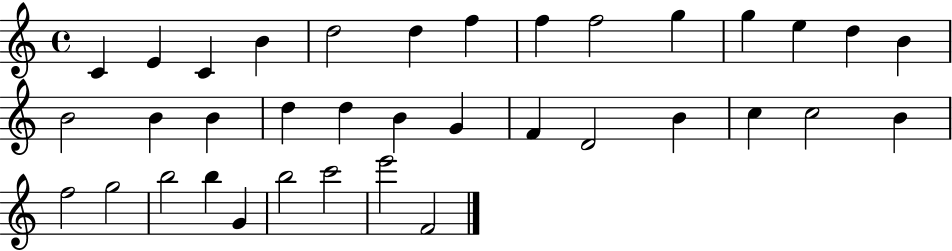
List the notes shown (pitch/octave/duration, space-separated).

C4/q E4/q C4/q B4/q D5/h D5/q F5/q F5/q F5/h G5/q G5/q E5/q D5/q B4/q B4/h B4/q B4/q D5/q D5/q B4/q G4/q F4/q D4/h B4/q C5/q C5/h B4/q F5/h G5/h B5/h B5/q G4/q B5/h C6/h E6/h F4/h